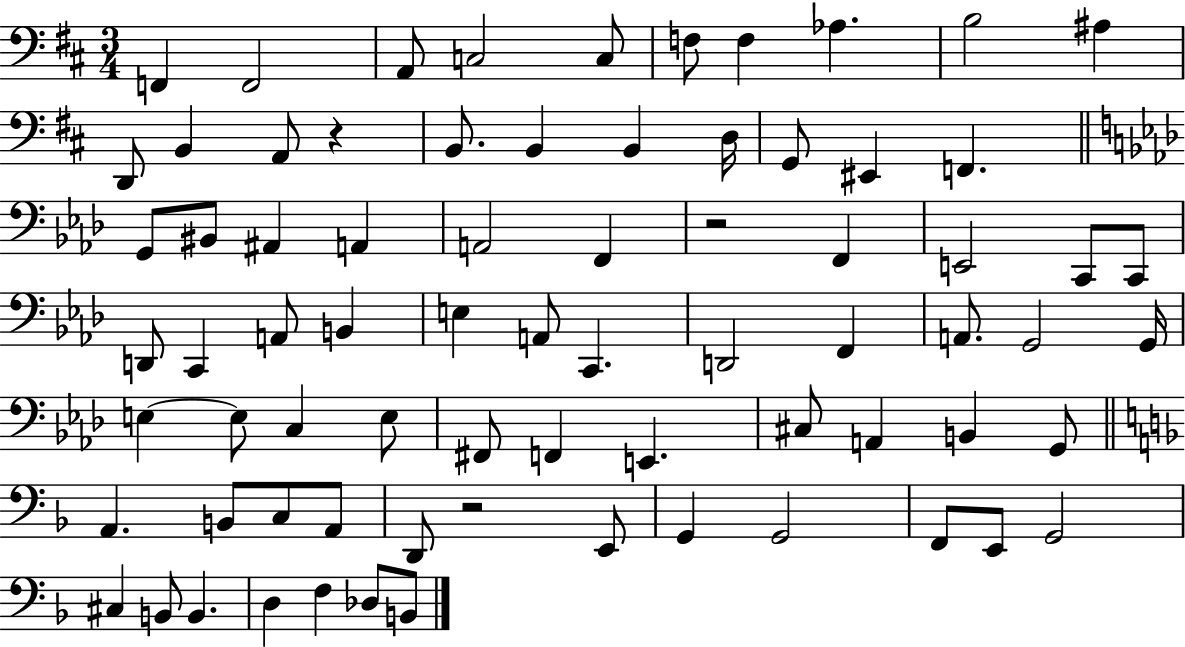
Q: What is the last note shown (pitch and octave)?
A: B2